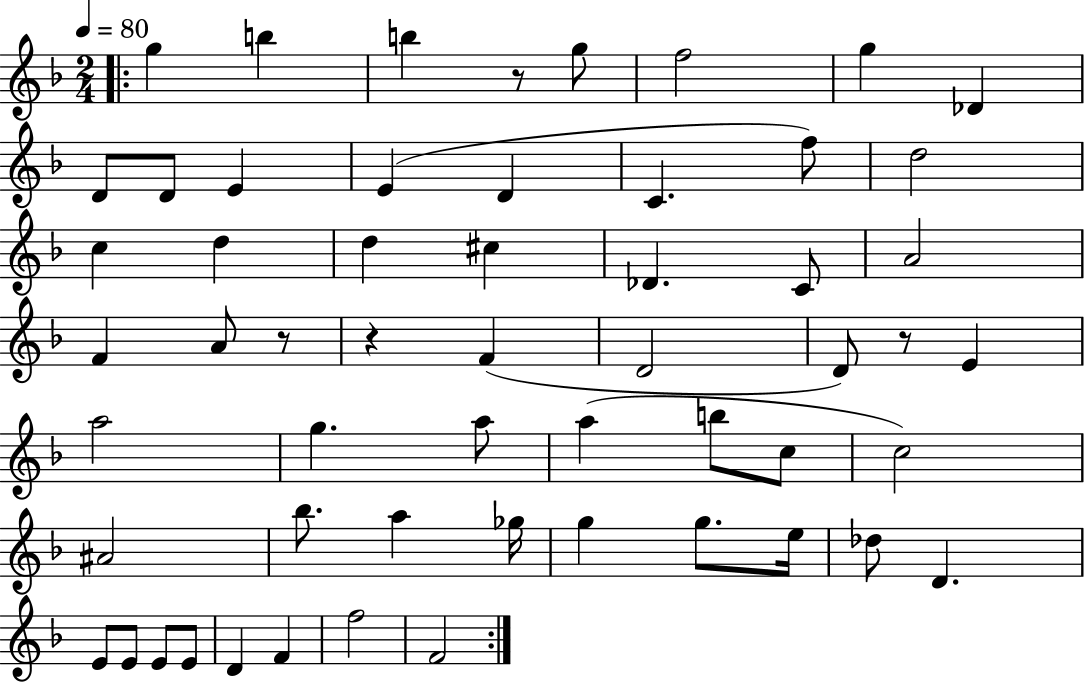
{
  \clef treble
  \numericTimeSignature
  \time 2/4
  \key f \major
  \tempo 4 = 80
  \repeat volta 2 { \bar ".|:" g''4 b''4 | b''4 r8 g''8 | f''2 | g''4 des'4 | \break d'8 d'8 e'4 | e'4( d'4 | c'4. f''8) | d''2 | \break c''4 d''4 | d''4 cis''4 | des'4. c'8 | a'2 | \break f'4 a'8 r8 | r4 f'4( | d'2 | d'8) r8 e'4 | \break a''2 | g''4. a''8 | a''4( b''8 c''8 | c''2) | \break ais'2 | bes''8. a''4 ges''16 | g''4 g''8. e''16 | des''8 d'4. | \break e'8 e'8 e'8 e'8 | d'4 f'4 | f''2 | f'2 | \break }
}